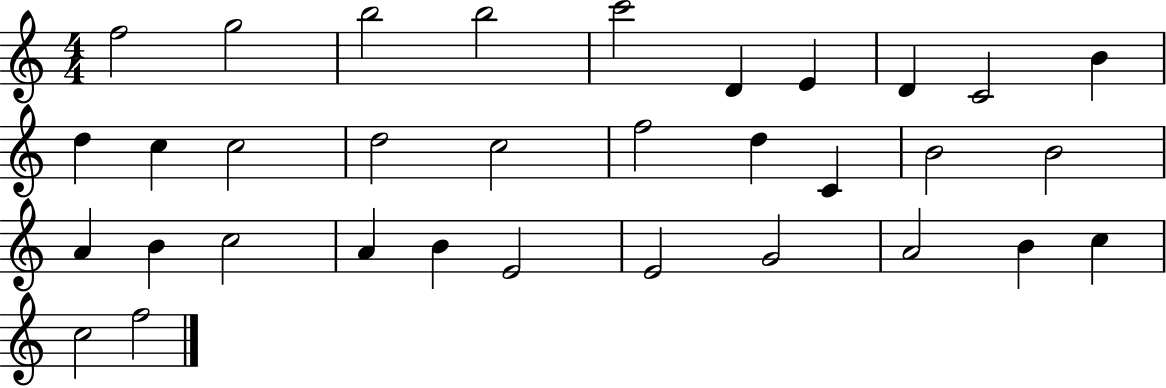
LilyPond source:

{
  \clef treble
  \numericTimeSignature
  \time 4/4
  \key c \major
  f''2 g''2 | b''2 b''2 | c'''2 d'4 e'4 | d'4 c'2 b'4 | \break d''4 c''4 c''2 | d''2 c''2 | f''2 d''4 c'4 | b'2 b'2 | \break a'4 b'4 c''2 | a'4 b'4 e'2 | e'2 g'2 | a'2 b'4 c''4 | \break c''2 f''2 | \bar "|."
}